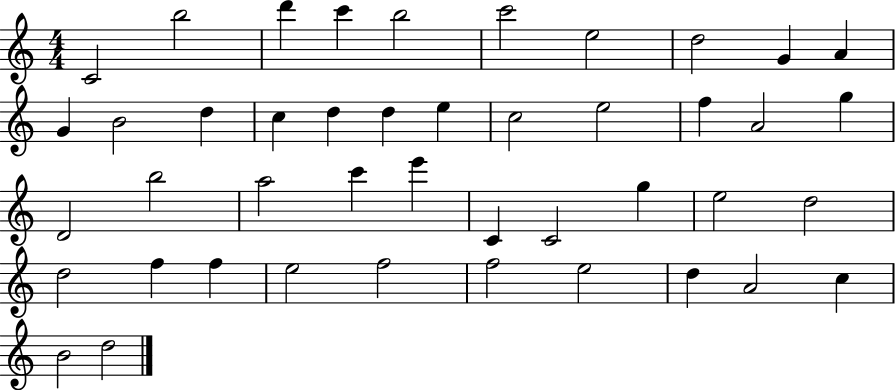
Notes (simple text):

C4/h B5/h D6/q C6/q B5/h C6/h E5/h D5/h G4/q A4/q G4/q B4/h D5/q C5/q D5/q D5/q E5/q C5/h E5/h F5/q A4/h G5/q D4/h B5/h A5/h C6/q E6/q C4/q C4/h G5/q E5/h D5/h D5/h F5/q F5/q E5/h F5/h F5/h E5/h D5/q A4/h C5/q B4/h D5/h